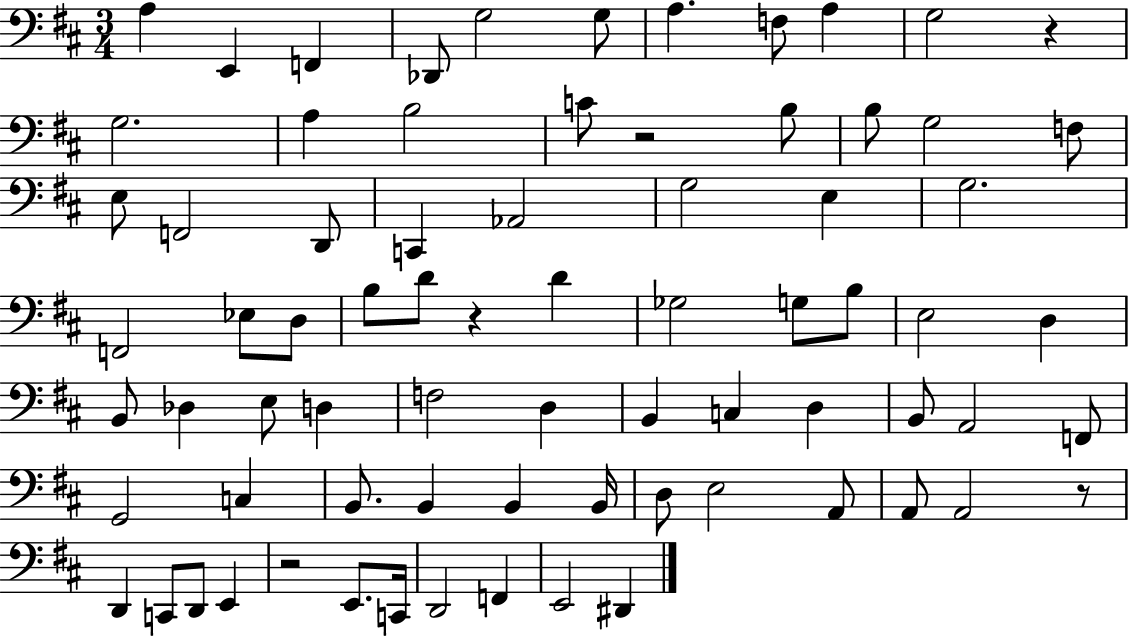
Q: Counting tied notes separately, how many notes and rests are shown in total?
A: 75